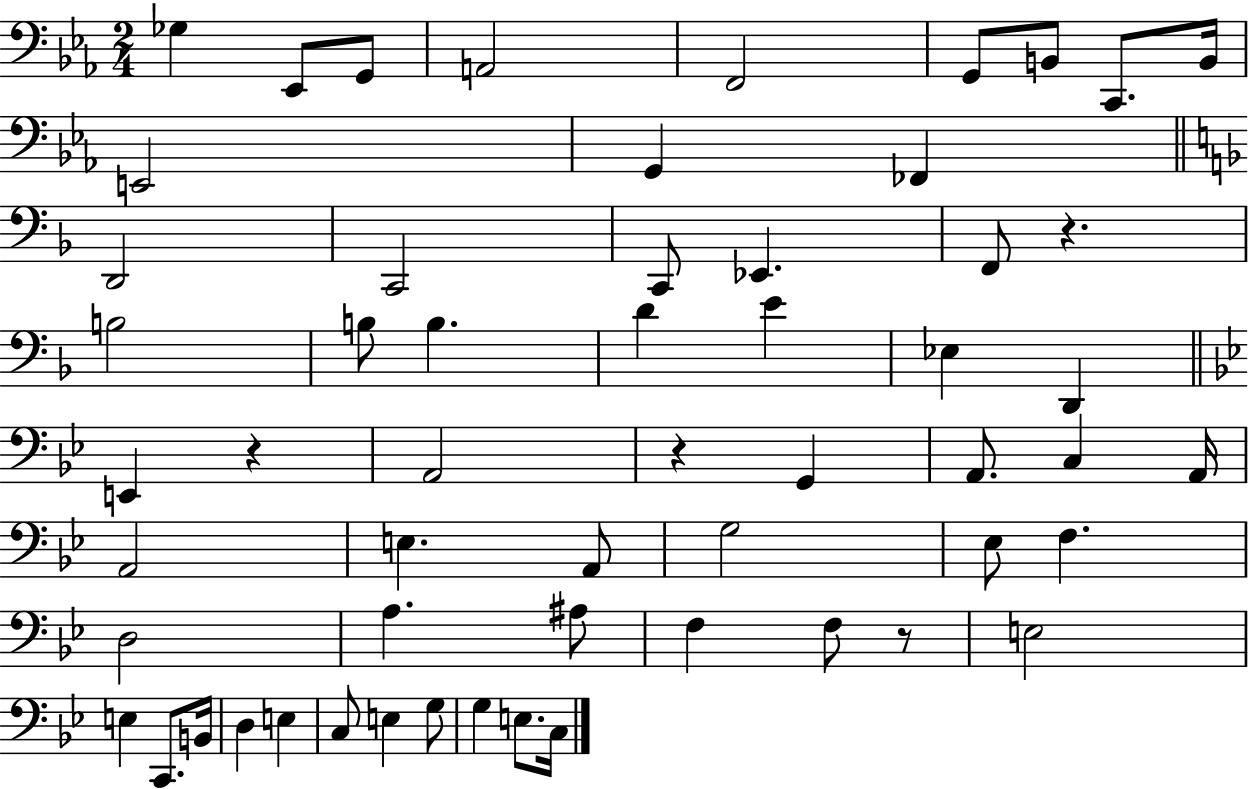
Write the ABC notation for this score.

X:1
T:
M:2/4
L:1/8
K:Eb clef=bass
_G,2 E,, =G,, | =A,,4 | F,,4 | G,, =B,, C,,3/2 =B,,/2 |
=E,,4 | G,,2 _F,,2 ||
K:F clef=bass
D,,4 | C,,4 | C,, _E,,3 | F,, z3 |
=B,4 | =B, =B,3 | D2 E2 | _E,2 D,,2 ||
K:Bb clef=bass
=E,,2 z2 | A,,4 | z2 G,,2 | A,,3/2 C,2 A,,/2 |
A,,4 | =E,3 A,, | G,4 | E, F,3 |
D,4 | A,3 ^A, | F,2 F, z | =E,4 |
=E,2 C,,3/2 =B,,/2 | D,2 =E,2 | C, =E,2 G, | G,2 =E,3/2 C,/2 |]